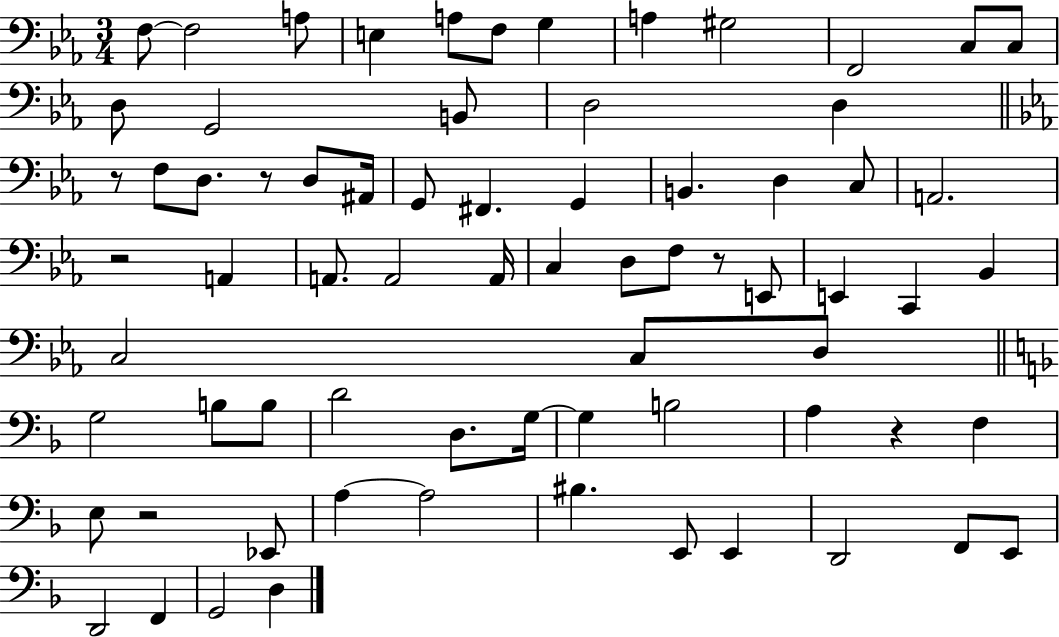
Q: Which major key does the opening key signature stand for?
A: Eb major